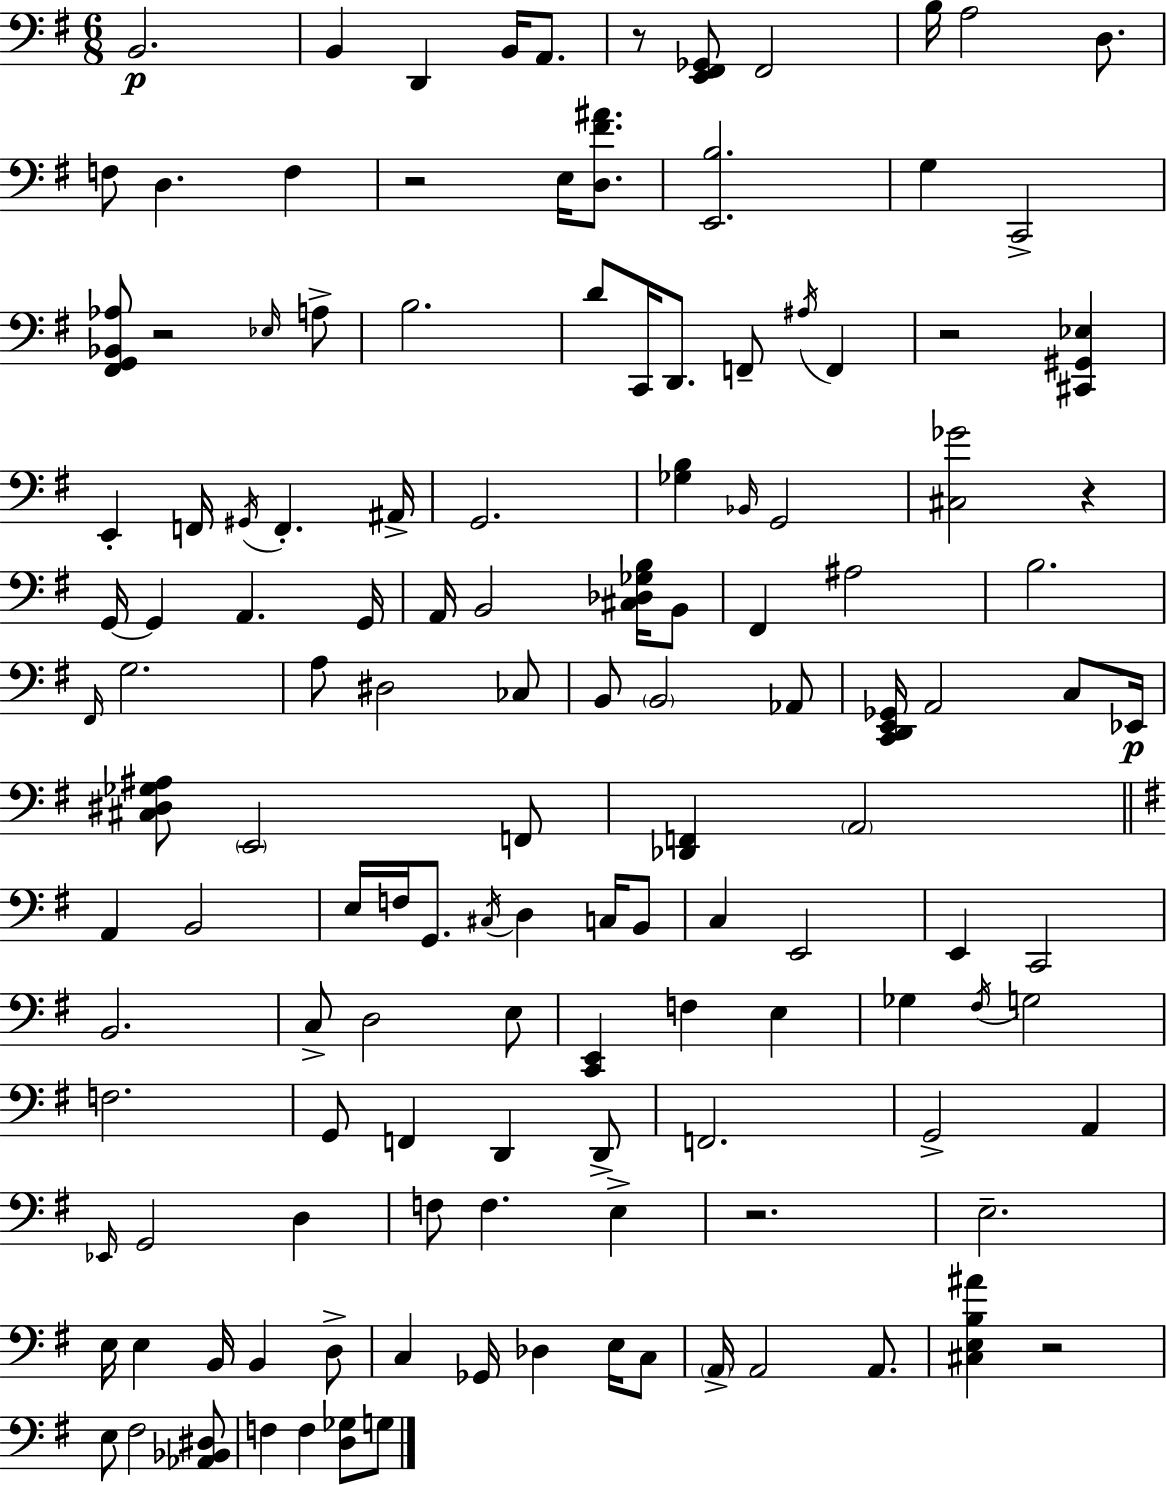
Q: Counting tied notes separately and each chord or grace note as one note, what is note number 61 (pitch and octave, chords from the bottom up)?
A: C3